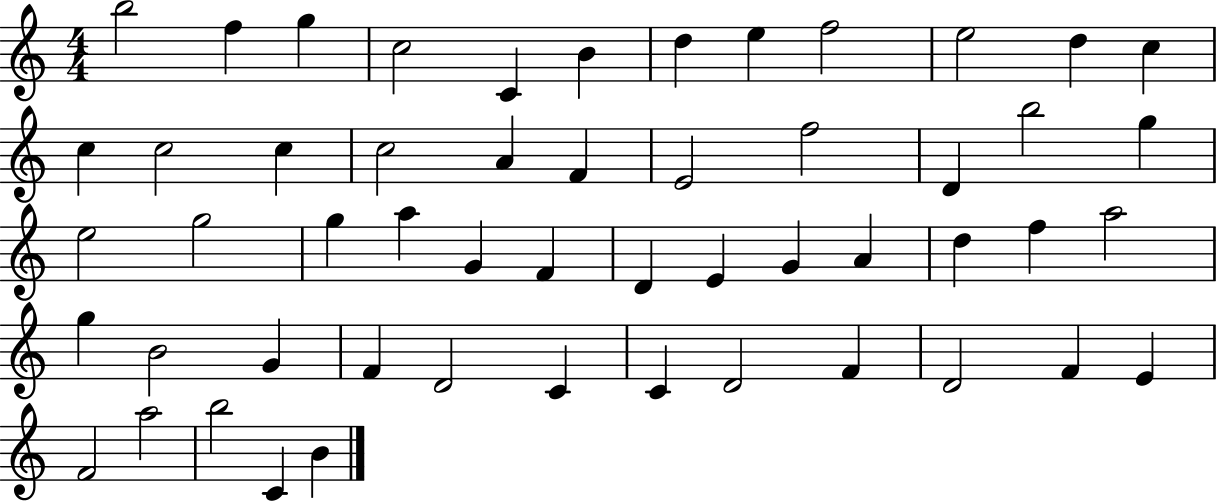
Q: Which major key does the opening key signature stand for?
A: C major